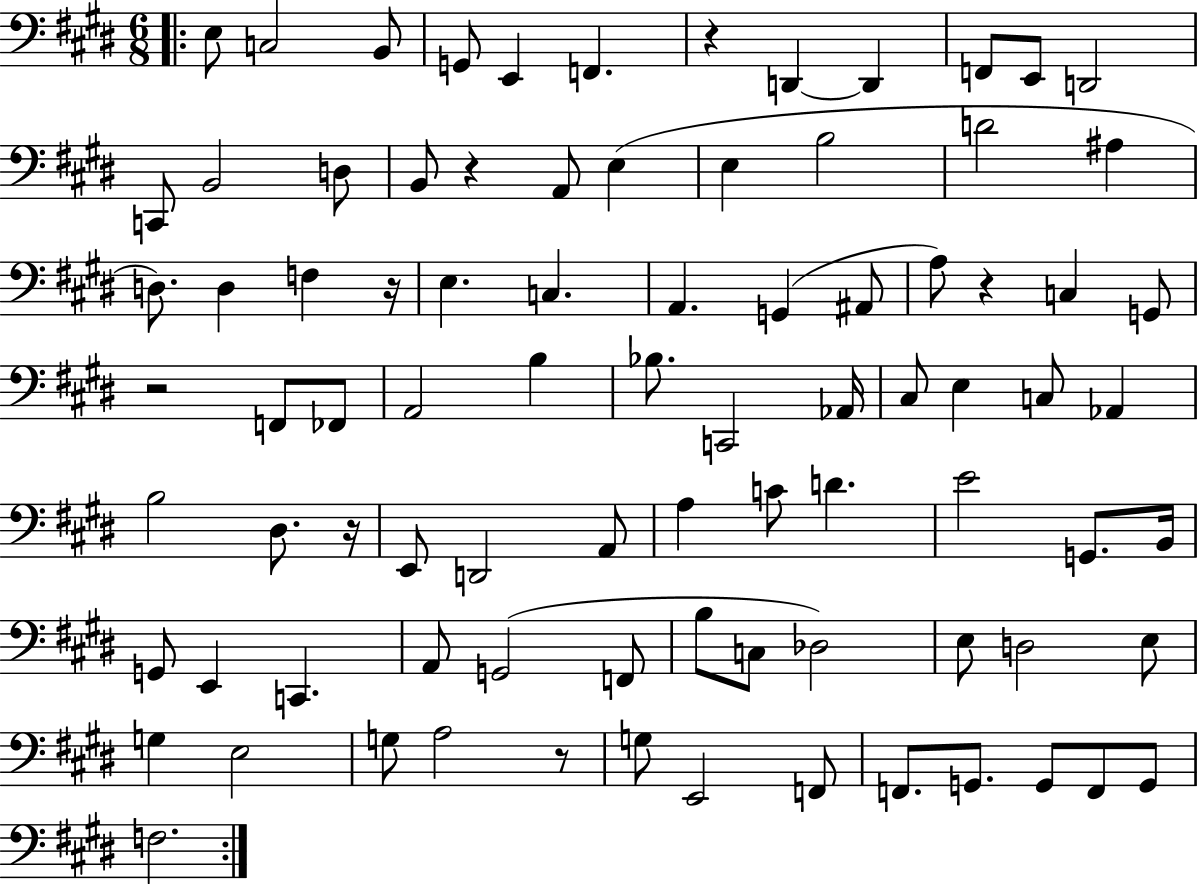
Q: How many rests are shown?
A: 7